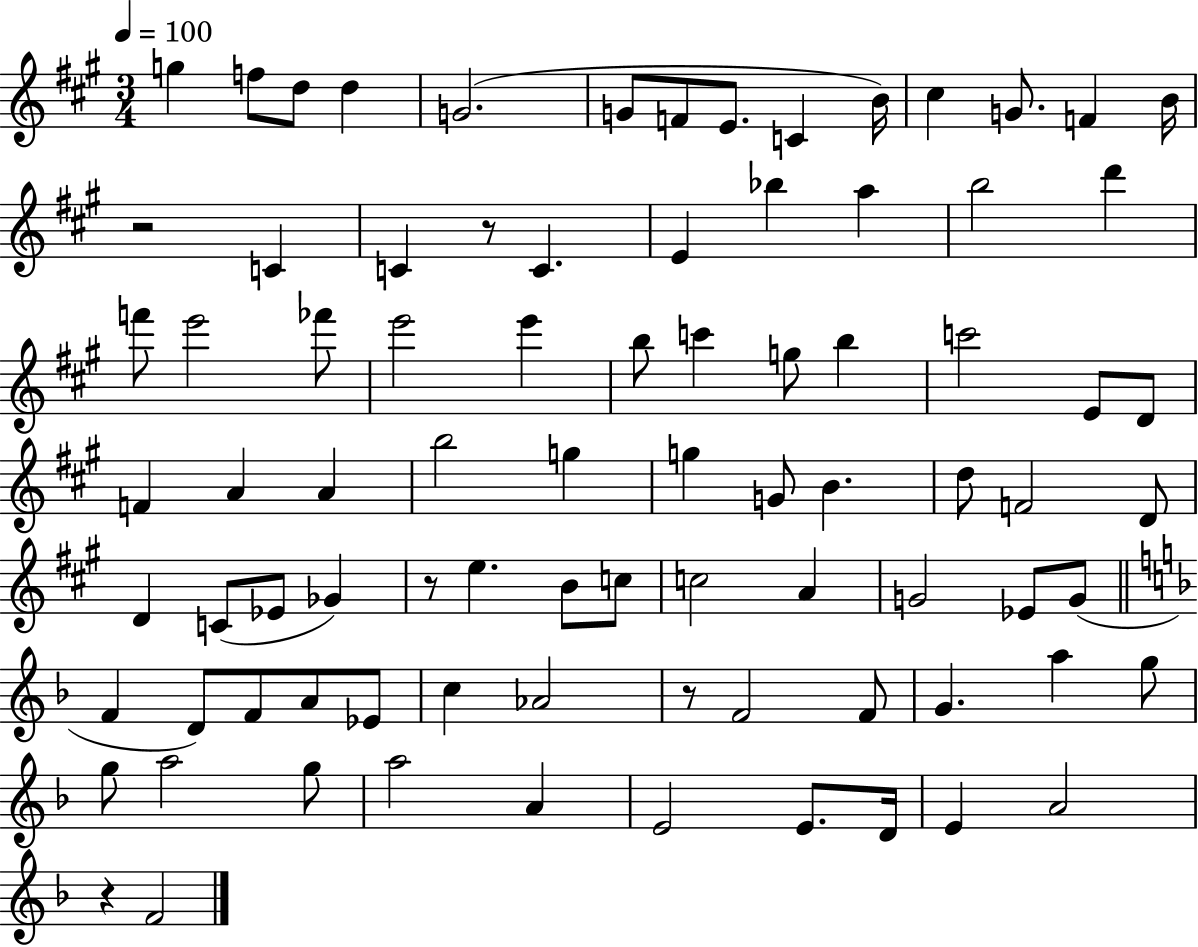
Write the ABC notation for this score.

X:1
T:
M:3/4
L:1/8
Q:1/4=100
K:A
=g2 =f d d2 | (=G6 | =G =F E3/2 =C2 B/2) | c2 =G3/2 =F2 B/2 |
z4 =C2 | =C2 z =C3 | E2 _b2 a2 | b4 d'2 |
=f' e'4 _f' | e'4 e'2 | b =c'2 =g b2 | =c'4 E D |
=F2 A2 A2 | b4 =g2 | =g2 =G B3 | d =F4 D |
D2 (=C _E _G2) | z e3 B =c | =c4 A2 | =G4 _E (=G ||
K:Dm
F2 D) F A _E | c2 _A4 | z F4 F | G3 a2 g |
g a4 g | a4 A2 | E4 E3/2 D/2 | E2 A4 |
z2 F4 |]